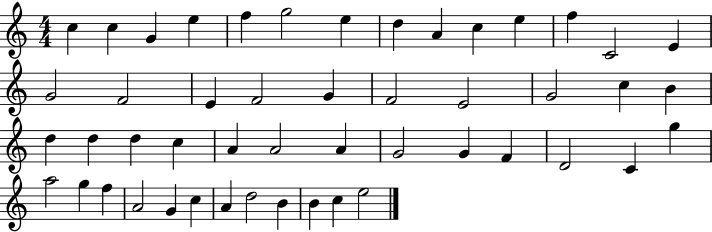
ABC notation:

X:1
T:
M:4/4
L:1/8
K:C
c2 c2 G2 e2 | f2 g4 e2 | d2 A2 c2 e2 | f2 C4 E2 |
G4 F4 | E2 F4 G2 | F4 E4 | G4 c2 B2 |
d2 d2 d2 c2 | A2 A4 A2 | G4 G2 F2 | D4 C2 g2 |
a4 g2 f2 | A4 G2 c2 | A2 d4 B2 | B2 c2 e4 |]